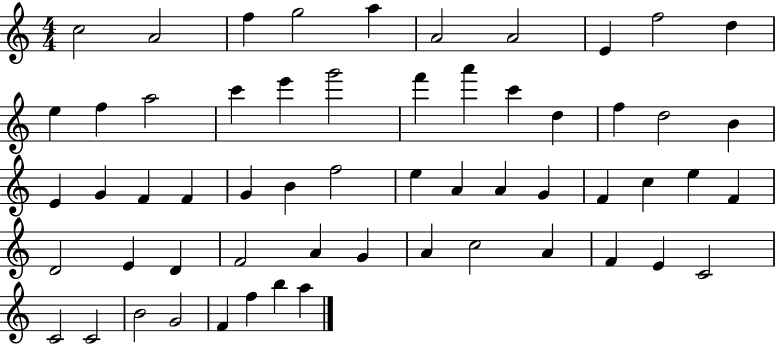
X:1
T:
M:4/4
L:1/8
K:C
c4 A4 | f2 g4 a2 | A4 A4 | E2 f4 d2 |
e2 f2 a4 | c'2 e'2 g'4 | f'2 a'2 c'2 d2 | f2 d4 B2 |
E2 G2 F2 F2 | G2 B2 f4 | e2 A2 A2 G2 | F2 c2 e2 F2 |
D4 E2 D2 | F4 A2 G2 | A2 c4 A2 | F2 E2 C4 |
C4 C4 | B4 G4 | F2 f2 b2 a2 |]